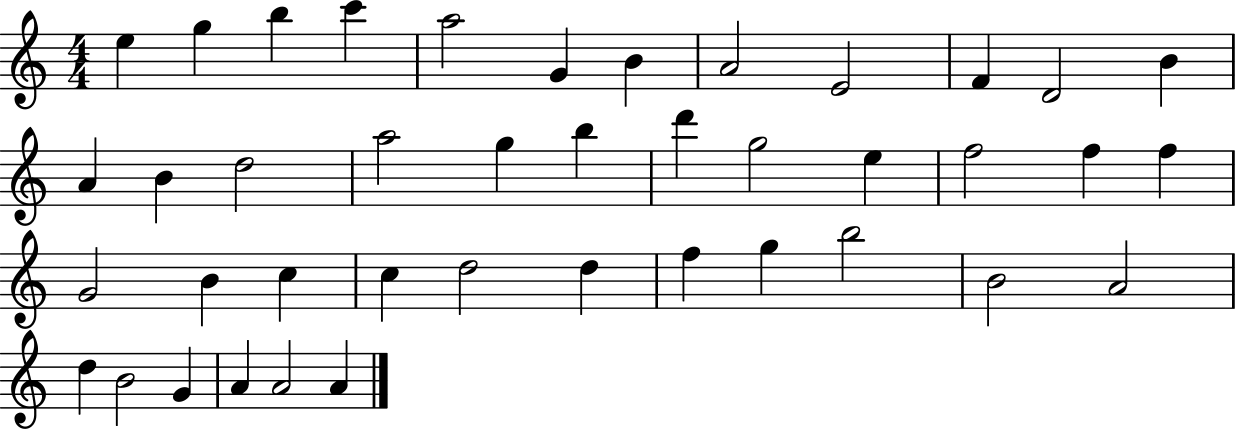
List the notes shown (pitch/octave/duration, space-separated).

E5/q G5/q B5/q C6/q A5/h G4/q B4/q A4/h E4/h F4/q D4/h B4/q A4/q B4/q D5/h A5/h G5/q B5/q D6/q G5/h E5/q F5/h F5/q F5/q G4/h B4/q C5/q C5/q D5/h D5/q F5/q G5/q B5/h B4/h A4/h D5/q B4/h G4/q A4/q A4/h A4/q